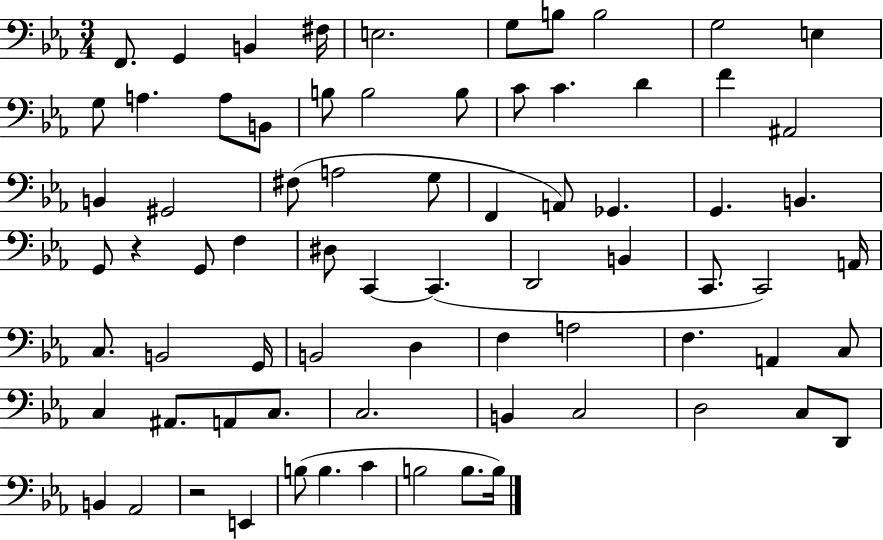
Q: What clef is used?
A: bass